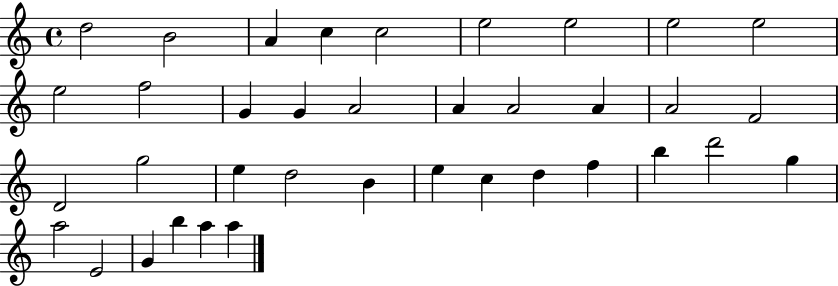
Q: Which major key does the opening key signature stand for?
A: C major